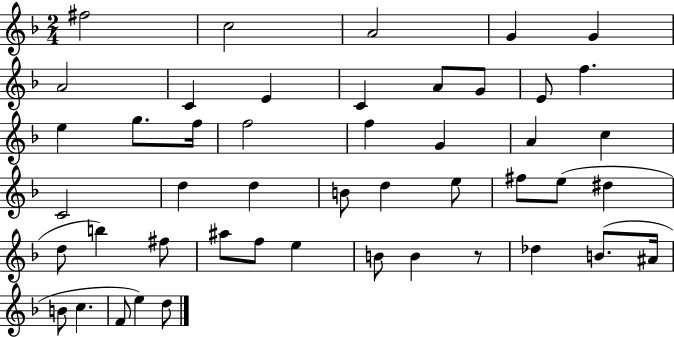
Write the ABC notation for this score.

X:1
T:
M:2/4
L:1/8
K:F
^f4 | c4 | A4 | G2 G2 |
A4 | C2 E2 | C2 A G | E f3 |
e2 g3/2 f/2 | f4 | f2 G2 | A2 c2 |
C4 | d2 d2 | =B d2 e | ^f (e ^d2 |
d =b2) ^f | ^a f e2 | =B =B2 z | _d2 (=B3/2 ^A/2 |
=B c3 | F e2) d |]